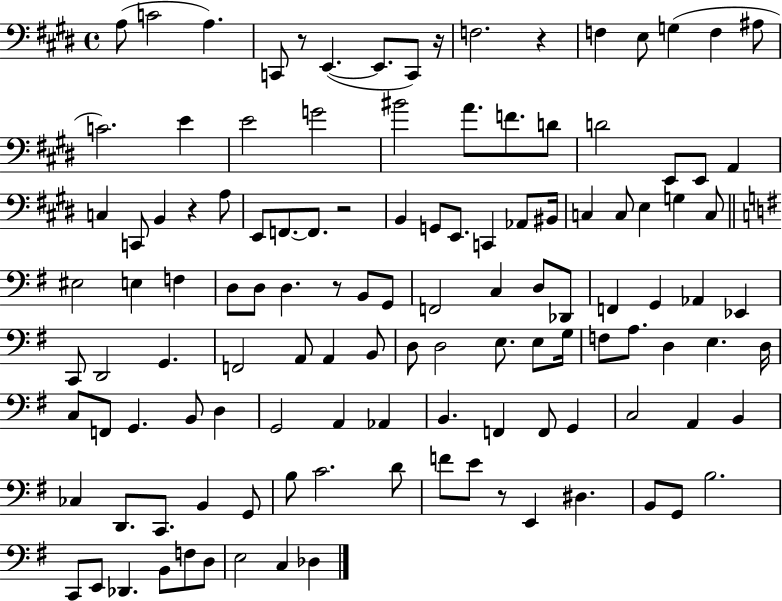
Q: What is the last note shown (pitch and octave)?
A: Db3